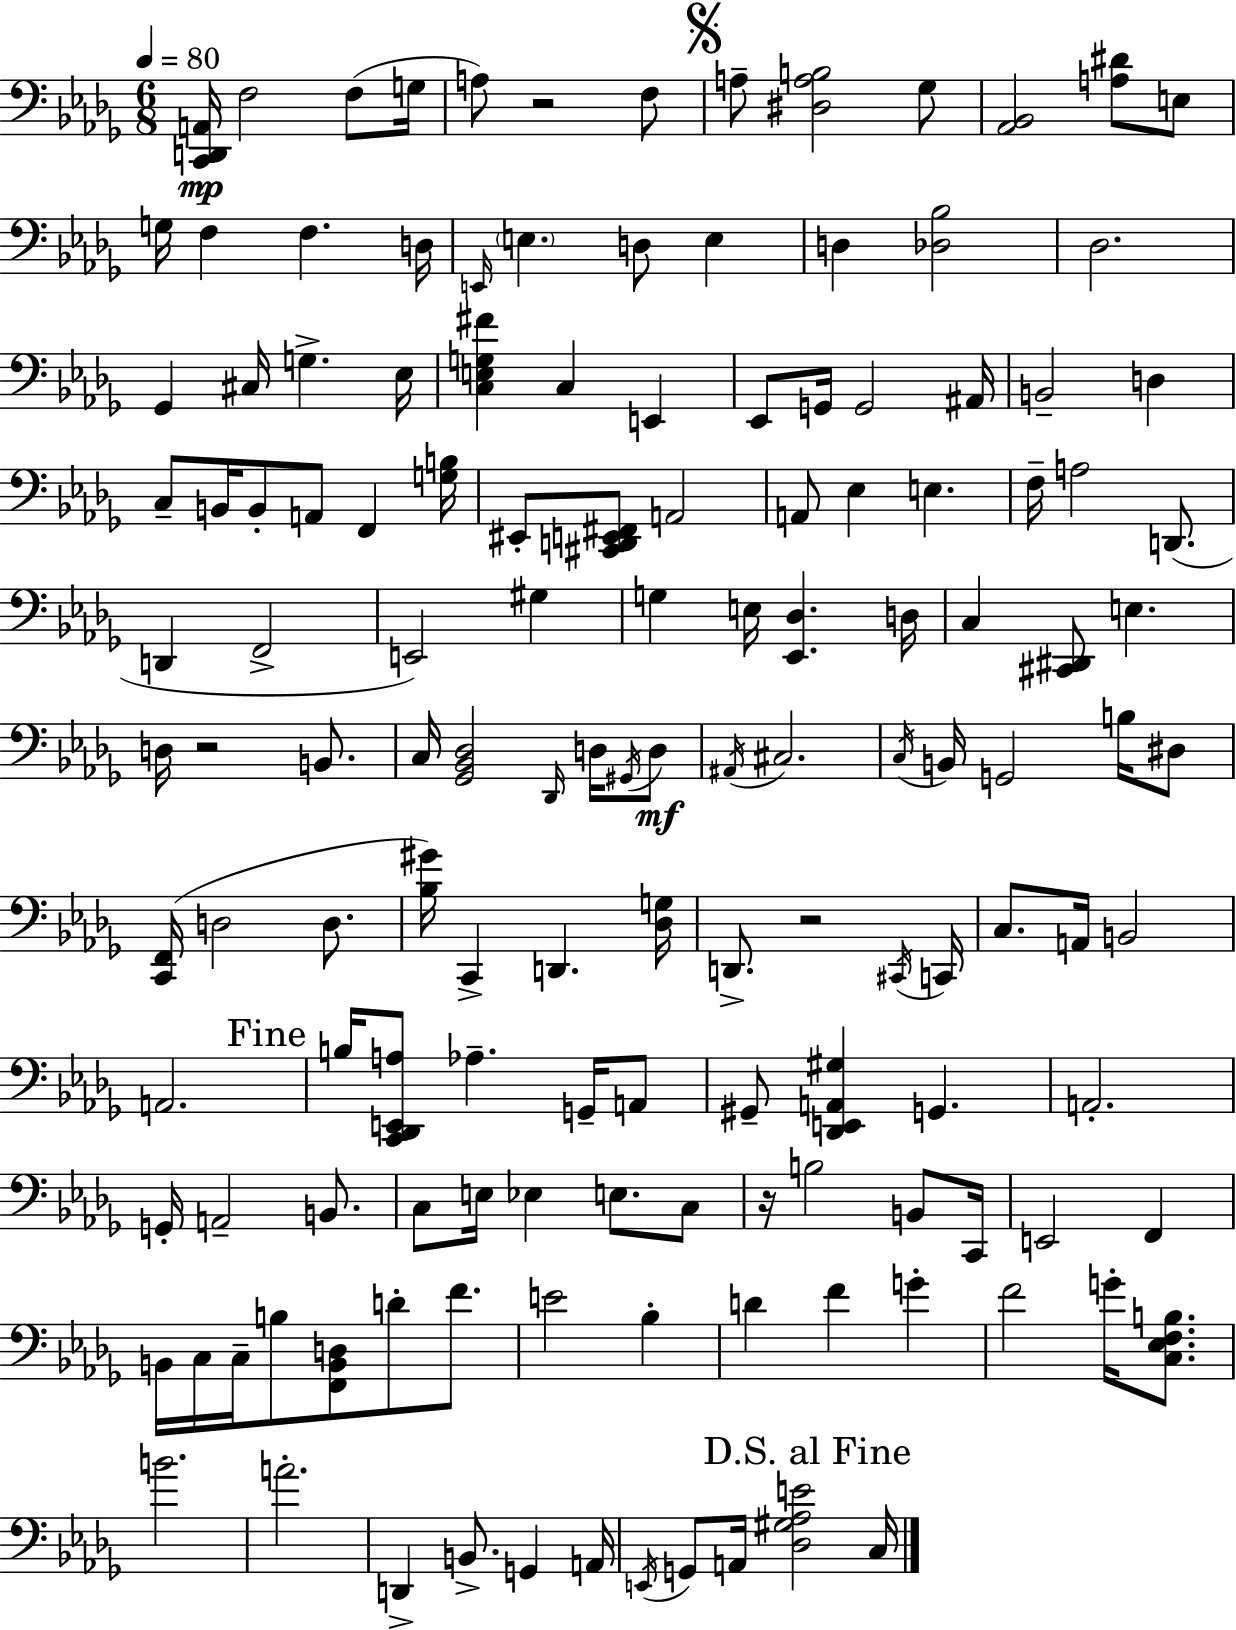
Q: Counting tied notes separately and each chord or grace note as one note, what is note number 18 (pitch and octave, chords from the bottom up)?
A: E3